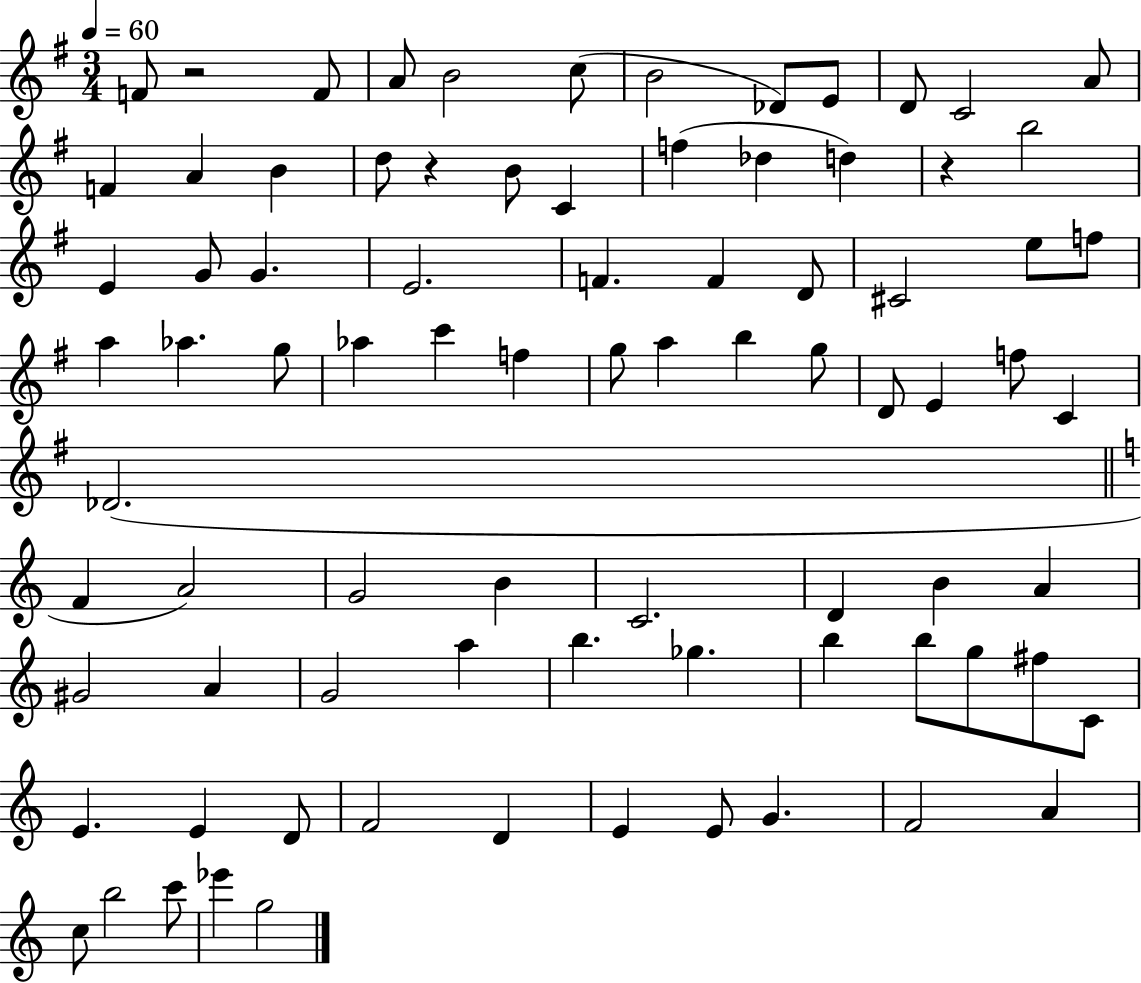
{
  \clef treble
  \numericTimeSignature
  \time 3/4
  \key g \major
  \tempo 4 = 60
  f'8 r2 f'8 | a'8 b'2 c''8( | b'2 des'8) e'8 | d'8 c'2 a'8 | \break f'4 a'4 b'4 | d''8 r4 b'8 c'4 | f''4( des''4 d''4) | r4 b''2 | \break e'4 g'8 g'4. | e'2. | f'4. f'4 d'8 | cis'2 e''8 f''8 | \break a''4 aes''4. g''8 | aes''4 c'''4 f''4 | g''8 a''4 b''4 g''8 | d'8 e'4 f''8 c'4 | \break des'2.( | \bar "||" \break \key c \major f'4 a'2) | g'2 b'4 | c'2. | d'4 b'4 a'4 | \break gis'2 a'4 | g'2 a''4 | b''4. ges''4. | b''4 b''8 g''8 fis''8 c'8 | \break e'4. e'4 d'8 | f'2 d'4 | e'4 e'8 g'4. | f'2 a'4 | \break c''8 b''2 c'''8 | ees'''4 g''2 | \bar "|."
}